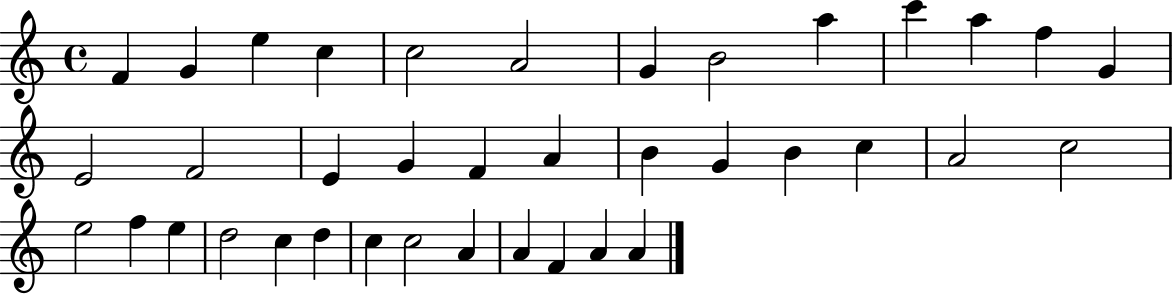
F4/q G4/q E5/q C5/q C5/h A4/h G4/q B4/h A5/q C6/q A5/q F5/q G4/q E4/h F4/h E4/q G4/q F4/q A4/q B4/q G4/q B4/q C5/q A4/h C5/h E5/h F5/q E5/q D5/h C5/q D5/q C5/q C5/h A4/q A4/q F4/q A4/q A4/q